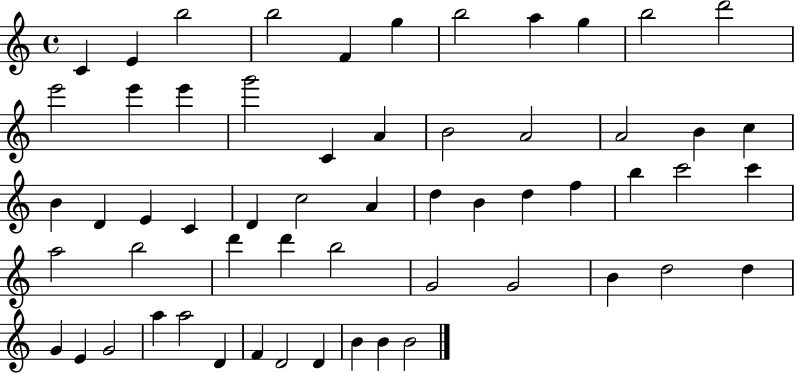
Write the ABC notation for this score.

X:1
T:
M:C
L:1/8
K:C
C2 E2 b4 | b4 F2 g2 | b4 a2 g2 | b4 d'4 |
e'4 e'2 e'2 | g'4 C2 A2 | B4 A4 | A4 B2 c2 |
B2 D2 E2 C2 | D2 c4 A2 | d2 B2 d2 f2 | b2 c'4 c'2 |
a4 b4 | d'2 d'2 b4 | G4 G4 | B2 d4 d2 |
G2 E2 G4 | a2 a4 D2 | F2 D4 D2 | B2 B2 B4 |]